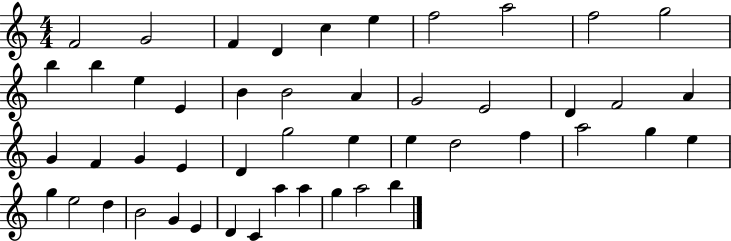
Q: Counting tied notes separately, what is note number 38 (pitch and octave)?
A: D5